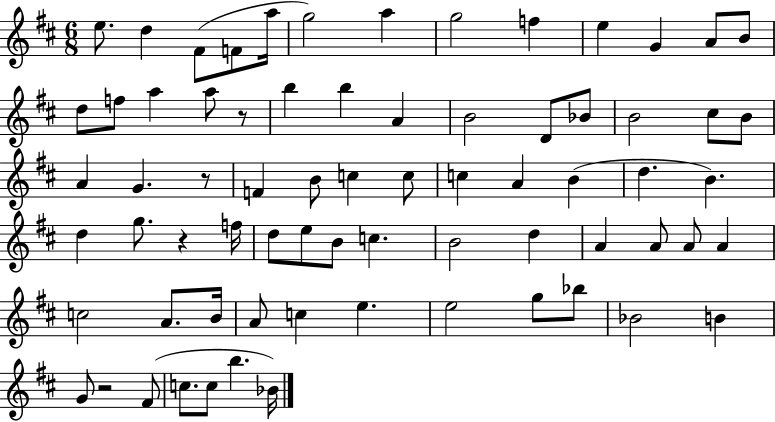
X:1
T:
M:6/8
L:1/8
K:D
e3/2 d2 (F =F a/2 | g4) a2 | g4 =f2 | e2 G2 A B |
d =f a2 a z | b2 b2 A2 | B4 D _B | B4 c B |
A2 G3 z | =F2 B =c2 =c | =c2 A2 (B2 | d3 B3) |
d2 g3/2 z2 =f/2 | d e B =c3 | B4 d2 | A2 A A A2 |
=c4 A3/2 B/2 | A =c2 e3 | e4 g _b | _B4 =B2 |
G z4 (F | =c3/2 =c b3 _B/2) |]